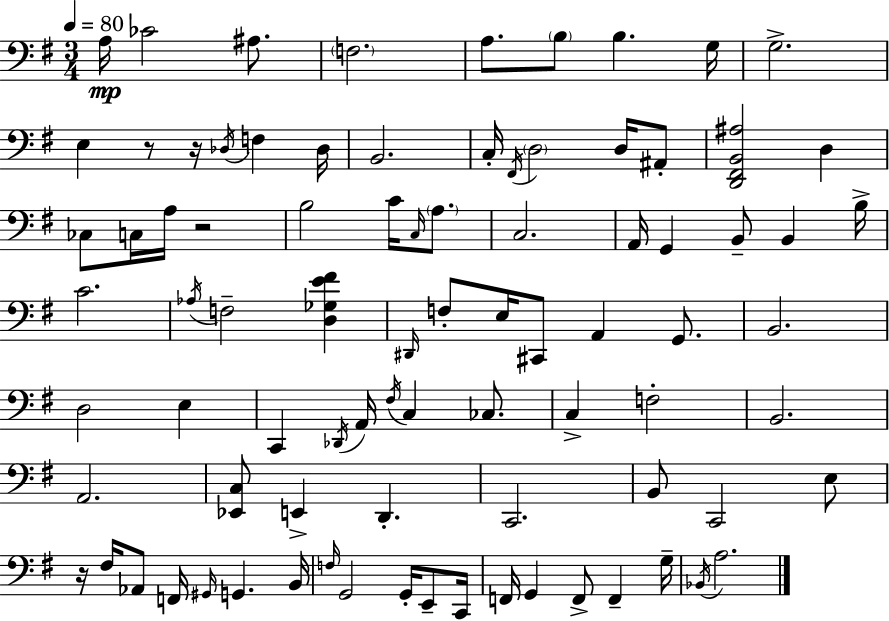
{
  \clef bass
  \numericTimeSignature
  \time 3/4
  \key g \major
  \tempo 4 = 80
  a16\mp ces'2 ais8. | \parenthesize f2. | a8. \parenthesize b8 b4. g16 | g2.-> | \break e4 r8 r16 \acciaccatura { des16 } f4 des16 | b,2. | c16-. \acciaccatura { fis,16 } \parenthesize d2 d16 ais,8-. | <d, fis, b, ais>2 d4 | \break ces8 c16 a16 r2 | b2 c'16 \grace { c16 } \parenthesize a8. | c2. | a,16 g,4 b,8-- b,4 b16-> | \break c'2. | \acciaccatura { aes16 } f2-- <d ges e' fis'>4 | \grace { dis,16 } f8-. e16 cis,8 a,4 g,8. | b,2. | \break d2 e4 | c,4 \acciaccatura { des,16 } a,16 \acciaccatura { fis16 } c4 ces8. | c4-> f2-. | b,2. | \break a,2. | <ees, c>8 e,4-> d,4.-. | c,2. | b,8 c,2 e8 | \break r16 fis16 aes,8 f,16 \grace { gis,16 } g,4. b,16 | \grace { f16 } g,2 g,16-. e,8-- c,16 | f,16 g,4 f,8-> f,4-- g16-- | \acciaccatura { bes,16 } a2. | \break \bar "|."
}